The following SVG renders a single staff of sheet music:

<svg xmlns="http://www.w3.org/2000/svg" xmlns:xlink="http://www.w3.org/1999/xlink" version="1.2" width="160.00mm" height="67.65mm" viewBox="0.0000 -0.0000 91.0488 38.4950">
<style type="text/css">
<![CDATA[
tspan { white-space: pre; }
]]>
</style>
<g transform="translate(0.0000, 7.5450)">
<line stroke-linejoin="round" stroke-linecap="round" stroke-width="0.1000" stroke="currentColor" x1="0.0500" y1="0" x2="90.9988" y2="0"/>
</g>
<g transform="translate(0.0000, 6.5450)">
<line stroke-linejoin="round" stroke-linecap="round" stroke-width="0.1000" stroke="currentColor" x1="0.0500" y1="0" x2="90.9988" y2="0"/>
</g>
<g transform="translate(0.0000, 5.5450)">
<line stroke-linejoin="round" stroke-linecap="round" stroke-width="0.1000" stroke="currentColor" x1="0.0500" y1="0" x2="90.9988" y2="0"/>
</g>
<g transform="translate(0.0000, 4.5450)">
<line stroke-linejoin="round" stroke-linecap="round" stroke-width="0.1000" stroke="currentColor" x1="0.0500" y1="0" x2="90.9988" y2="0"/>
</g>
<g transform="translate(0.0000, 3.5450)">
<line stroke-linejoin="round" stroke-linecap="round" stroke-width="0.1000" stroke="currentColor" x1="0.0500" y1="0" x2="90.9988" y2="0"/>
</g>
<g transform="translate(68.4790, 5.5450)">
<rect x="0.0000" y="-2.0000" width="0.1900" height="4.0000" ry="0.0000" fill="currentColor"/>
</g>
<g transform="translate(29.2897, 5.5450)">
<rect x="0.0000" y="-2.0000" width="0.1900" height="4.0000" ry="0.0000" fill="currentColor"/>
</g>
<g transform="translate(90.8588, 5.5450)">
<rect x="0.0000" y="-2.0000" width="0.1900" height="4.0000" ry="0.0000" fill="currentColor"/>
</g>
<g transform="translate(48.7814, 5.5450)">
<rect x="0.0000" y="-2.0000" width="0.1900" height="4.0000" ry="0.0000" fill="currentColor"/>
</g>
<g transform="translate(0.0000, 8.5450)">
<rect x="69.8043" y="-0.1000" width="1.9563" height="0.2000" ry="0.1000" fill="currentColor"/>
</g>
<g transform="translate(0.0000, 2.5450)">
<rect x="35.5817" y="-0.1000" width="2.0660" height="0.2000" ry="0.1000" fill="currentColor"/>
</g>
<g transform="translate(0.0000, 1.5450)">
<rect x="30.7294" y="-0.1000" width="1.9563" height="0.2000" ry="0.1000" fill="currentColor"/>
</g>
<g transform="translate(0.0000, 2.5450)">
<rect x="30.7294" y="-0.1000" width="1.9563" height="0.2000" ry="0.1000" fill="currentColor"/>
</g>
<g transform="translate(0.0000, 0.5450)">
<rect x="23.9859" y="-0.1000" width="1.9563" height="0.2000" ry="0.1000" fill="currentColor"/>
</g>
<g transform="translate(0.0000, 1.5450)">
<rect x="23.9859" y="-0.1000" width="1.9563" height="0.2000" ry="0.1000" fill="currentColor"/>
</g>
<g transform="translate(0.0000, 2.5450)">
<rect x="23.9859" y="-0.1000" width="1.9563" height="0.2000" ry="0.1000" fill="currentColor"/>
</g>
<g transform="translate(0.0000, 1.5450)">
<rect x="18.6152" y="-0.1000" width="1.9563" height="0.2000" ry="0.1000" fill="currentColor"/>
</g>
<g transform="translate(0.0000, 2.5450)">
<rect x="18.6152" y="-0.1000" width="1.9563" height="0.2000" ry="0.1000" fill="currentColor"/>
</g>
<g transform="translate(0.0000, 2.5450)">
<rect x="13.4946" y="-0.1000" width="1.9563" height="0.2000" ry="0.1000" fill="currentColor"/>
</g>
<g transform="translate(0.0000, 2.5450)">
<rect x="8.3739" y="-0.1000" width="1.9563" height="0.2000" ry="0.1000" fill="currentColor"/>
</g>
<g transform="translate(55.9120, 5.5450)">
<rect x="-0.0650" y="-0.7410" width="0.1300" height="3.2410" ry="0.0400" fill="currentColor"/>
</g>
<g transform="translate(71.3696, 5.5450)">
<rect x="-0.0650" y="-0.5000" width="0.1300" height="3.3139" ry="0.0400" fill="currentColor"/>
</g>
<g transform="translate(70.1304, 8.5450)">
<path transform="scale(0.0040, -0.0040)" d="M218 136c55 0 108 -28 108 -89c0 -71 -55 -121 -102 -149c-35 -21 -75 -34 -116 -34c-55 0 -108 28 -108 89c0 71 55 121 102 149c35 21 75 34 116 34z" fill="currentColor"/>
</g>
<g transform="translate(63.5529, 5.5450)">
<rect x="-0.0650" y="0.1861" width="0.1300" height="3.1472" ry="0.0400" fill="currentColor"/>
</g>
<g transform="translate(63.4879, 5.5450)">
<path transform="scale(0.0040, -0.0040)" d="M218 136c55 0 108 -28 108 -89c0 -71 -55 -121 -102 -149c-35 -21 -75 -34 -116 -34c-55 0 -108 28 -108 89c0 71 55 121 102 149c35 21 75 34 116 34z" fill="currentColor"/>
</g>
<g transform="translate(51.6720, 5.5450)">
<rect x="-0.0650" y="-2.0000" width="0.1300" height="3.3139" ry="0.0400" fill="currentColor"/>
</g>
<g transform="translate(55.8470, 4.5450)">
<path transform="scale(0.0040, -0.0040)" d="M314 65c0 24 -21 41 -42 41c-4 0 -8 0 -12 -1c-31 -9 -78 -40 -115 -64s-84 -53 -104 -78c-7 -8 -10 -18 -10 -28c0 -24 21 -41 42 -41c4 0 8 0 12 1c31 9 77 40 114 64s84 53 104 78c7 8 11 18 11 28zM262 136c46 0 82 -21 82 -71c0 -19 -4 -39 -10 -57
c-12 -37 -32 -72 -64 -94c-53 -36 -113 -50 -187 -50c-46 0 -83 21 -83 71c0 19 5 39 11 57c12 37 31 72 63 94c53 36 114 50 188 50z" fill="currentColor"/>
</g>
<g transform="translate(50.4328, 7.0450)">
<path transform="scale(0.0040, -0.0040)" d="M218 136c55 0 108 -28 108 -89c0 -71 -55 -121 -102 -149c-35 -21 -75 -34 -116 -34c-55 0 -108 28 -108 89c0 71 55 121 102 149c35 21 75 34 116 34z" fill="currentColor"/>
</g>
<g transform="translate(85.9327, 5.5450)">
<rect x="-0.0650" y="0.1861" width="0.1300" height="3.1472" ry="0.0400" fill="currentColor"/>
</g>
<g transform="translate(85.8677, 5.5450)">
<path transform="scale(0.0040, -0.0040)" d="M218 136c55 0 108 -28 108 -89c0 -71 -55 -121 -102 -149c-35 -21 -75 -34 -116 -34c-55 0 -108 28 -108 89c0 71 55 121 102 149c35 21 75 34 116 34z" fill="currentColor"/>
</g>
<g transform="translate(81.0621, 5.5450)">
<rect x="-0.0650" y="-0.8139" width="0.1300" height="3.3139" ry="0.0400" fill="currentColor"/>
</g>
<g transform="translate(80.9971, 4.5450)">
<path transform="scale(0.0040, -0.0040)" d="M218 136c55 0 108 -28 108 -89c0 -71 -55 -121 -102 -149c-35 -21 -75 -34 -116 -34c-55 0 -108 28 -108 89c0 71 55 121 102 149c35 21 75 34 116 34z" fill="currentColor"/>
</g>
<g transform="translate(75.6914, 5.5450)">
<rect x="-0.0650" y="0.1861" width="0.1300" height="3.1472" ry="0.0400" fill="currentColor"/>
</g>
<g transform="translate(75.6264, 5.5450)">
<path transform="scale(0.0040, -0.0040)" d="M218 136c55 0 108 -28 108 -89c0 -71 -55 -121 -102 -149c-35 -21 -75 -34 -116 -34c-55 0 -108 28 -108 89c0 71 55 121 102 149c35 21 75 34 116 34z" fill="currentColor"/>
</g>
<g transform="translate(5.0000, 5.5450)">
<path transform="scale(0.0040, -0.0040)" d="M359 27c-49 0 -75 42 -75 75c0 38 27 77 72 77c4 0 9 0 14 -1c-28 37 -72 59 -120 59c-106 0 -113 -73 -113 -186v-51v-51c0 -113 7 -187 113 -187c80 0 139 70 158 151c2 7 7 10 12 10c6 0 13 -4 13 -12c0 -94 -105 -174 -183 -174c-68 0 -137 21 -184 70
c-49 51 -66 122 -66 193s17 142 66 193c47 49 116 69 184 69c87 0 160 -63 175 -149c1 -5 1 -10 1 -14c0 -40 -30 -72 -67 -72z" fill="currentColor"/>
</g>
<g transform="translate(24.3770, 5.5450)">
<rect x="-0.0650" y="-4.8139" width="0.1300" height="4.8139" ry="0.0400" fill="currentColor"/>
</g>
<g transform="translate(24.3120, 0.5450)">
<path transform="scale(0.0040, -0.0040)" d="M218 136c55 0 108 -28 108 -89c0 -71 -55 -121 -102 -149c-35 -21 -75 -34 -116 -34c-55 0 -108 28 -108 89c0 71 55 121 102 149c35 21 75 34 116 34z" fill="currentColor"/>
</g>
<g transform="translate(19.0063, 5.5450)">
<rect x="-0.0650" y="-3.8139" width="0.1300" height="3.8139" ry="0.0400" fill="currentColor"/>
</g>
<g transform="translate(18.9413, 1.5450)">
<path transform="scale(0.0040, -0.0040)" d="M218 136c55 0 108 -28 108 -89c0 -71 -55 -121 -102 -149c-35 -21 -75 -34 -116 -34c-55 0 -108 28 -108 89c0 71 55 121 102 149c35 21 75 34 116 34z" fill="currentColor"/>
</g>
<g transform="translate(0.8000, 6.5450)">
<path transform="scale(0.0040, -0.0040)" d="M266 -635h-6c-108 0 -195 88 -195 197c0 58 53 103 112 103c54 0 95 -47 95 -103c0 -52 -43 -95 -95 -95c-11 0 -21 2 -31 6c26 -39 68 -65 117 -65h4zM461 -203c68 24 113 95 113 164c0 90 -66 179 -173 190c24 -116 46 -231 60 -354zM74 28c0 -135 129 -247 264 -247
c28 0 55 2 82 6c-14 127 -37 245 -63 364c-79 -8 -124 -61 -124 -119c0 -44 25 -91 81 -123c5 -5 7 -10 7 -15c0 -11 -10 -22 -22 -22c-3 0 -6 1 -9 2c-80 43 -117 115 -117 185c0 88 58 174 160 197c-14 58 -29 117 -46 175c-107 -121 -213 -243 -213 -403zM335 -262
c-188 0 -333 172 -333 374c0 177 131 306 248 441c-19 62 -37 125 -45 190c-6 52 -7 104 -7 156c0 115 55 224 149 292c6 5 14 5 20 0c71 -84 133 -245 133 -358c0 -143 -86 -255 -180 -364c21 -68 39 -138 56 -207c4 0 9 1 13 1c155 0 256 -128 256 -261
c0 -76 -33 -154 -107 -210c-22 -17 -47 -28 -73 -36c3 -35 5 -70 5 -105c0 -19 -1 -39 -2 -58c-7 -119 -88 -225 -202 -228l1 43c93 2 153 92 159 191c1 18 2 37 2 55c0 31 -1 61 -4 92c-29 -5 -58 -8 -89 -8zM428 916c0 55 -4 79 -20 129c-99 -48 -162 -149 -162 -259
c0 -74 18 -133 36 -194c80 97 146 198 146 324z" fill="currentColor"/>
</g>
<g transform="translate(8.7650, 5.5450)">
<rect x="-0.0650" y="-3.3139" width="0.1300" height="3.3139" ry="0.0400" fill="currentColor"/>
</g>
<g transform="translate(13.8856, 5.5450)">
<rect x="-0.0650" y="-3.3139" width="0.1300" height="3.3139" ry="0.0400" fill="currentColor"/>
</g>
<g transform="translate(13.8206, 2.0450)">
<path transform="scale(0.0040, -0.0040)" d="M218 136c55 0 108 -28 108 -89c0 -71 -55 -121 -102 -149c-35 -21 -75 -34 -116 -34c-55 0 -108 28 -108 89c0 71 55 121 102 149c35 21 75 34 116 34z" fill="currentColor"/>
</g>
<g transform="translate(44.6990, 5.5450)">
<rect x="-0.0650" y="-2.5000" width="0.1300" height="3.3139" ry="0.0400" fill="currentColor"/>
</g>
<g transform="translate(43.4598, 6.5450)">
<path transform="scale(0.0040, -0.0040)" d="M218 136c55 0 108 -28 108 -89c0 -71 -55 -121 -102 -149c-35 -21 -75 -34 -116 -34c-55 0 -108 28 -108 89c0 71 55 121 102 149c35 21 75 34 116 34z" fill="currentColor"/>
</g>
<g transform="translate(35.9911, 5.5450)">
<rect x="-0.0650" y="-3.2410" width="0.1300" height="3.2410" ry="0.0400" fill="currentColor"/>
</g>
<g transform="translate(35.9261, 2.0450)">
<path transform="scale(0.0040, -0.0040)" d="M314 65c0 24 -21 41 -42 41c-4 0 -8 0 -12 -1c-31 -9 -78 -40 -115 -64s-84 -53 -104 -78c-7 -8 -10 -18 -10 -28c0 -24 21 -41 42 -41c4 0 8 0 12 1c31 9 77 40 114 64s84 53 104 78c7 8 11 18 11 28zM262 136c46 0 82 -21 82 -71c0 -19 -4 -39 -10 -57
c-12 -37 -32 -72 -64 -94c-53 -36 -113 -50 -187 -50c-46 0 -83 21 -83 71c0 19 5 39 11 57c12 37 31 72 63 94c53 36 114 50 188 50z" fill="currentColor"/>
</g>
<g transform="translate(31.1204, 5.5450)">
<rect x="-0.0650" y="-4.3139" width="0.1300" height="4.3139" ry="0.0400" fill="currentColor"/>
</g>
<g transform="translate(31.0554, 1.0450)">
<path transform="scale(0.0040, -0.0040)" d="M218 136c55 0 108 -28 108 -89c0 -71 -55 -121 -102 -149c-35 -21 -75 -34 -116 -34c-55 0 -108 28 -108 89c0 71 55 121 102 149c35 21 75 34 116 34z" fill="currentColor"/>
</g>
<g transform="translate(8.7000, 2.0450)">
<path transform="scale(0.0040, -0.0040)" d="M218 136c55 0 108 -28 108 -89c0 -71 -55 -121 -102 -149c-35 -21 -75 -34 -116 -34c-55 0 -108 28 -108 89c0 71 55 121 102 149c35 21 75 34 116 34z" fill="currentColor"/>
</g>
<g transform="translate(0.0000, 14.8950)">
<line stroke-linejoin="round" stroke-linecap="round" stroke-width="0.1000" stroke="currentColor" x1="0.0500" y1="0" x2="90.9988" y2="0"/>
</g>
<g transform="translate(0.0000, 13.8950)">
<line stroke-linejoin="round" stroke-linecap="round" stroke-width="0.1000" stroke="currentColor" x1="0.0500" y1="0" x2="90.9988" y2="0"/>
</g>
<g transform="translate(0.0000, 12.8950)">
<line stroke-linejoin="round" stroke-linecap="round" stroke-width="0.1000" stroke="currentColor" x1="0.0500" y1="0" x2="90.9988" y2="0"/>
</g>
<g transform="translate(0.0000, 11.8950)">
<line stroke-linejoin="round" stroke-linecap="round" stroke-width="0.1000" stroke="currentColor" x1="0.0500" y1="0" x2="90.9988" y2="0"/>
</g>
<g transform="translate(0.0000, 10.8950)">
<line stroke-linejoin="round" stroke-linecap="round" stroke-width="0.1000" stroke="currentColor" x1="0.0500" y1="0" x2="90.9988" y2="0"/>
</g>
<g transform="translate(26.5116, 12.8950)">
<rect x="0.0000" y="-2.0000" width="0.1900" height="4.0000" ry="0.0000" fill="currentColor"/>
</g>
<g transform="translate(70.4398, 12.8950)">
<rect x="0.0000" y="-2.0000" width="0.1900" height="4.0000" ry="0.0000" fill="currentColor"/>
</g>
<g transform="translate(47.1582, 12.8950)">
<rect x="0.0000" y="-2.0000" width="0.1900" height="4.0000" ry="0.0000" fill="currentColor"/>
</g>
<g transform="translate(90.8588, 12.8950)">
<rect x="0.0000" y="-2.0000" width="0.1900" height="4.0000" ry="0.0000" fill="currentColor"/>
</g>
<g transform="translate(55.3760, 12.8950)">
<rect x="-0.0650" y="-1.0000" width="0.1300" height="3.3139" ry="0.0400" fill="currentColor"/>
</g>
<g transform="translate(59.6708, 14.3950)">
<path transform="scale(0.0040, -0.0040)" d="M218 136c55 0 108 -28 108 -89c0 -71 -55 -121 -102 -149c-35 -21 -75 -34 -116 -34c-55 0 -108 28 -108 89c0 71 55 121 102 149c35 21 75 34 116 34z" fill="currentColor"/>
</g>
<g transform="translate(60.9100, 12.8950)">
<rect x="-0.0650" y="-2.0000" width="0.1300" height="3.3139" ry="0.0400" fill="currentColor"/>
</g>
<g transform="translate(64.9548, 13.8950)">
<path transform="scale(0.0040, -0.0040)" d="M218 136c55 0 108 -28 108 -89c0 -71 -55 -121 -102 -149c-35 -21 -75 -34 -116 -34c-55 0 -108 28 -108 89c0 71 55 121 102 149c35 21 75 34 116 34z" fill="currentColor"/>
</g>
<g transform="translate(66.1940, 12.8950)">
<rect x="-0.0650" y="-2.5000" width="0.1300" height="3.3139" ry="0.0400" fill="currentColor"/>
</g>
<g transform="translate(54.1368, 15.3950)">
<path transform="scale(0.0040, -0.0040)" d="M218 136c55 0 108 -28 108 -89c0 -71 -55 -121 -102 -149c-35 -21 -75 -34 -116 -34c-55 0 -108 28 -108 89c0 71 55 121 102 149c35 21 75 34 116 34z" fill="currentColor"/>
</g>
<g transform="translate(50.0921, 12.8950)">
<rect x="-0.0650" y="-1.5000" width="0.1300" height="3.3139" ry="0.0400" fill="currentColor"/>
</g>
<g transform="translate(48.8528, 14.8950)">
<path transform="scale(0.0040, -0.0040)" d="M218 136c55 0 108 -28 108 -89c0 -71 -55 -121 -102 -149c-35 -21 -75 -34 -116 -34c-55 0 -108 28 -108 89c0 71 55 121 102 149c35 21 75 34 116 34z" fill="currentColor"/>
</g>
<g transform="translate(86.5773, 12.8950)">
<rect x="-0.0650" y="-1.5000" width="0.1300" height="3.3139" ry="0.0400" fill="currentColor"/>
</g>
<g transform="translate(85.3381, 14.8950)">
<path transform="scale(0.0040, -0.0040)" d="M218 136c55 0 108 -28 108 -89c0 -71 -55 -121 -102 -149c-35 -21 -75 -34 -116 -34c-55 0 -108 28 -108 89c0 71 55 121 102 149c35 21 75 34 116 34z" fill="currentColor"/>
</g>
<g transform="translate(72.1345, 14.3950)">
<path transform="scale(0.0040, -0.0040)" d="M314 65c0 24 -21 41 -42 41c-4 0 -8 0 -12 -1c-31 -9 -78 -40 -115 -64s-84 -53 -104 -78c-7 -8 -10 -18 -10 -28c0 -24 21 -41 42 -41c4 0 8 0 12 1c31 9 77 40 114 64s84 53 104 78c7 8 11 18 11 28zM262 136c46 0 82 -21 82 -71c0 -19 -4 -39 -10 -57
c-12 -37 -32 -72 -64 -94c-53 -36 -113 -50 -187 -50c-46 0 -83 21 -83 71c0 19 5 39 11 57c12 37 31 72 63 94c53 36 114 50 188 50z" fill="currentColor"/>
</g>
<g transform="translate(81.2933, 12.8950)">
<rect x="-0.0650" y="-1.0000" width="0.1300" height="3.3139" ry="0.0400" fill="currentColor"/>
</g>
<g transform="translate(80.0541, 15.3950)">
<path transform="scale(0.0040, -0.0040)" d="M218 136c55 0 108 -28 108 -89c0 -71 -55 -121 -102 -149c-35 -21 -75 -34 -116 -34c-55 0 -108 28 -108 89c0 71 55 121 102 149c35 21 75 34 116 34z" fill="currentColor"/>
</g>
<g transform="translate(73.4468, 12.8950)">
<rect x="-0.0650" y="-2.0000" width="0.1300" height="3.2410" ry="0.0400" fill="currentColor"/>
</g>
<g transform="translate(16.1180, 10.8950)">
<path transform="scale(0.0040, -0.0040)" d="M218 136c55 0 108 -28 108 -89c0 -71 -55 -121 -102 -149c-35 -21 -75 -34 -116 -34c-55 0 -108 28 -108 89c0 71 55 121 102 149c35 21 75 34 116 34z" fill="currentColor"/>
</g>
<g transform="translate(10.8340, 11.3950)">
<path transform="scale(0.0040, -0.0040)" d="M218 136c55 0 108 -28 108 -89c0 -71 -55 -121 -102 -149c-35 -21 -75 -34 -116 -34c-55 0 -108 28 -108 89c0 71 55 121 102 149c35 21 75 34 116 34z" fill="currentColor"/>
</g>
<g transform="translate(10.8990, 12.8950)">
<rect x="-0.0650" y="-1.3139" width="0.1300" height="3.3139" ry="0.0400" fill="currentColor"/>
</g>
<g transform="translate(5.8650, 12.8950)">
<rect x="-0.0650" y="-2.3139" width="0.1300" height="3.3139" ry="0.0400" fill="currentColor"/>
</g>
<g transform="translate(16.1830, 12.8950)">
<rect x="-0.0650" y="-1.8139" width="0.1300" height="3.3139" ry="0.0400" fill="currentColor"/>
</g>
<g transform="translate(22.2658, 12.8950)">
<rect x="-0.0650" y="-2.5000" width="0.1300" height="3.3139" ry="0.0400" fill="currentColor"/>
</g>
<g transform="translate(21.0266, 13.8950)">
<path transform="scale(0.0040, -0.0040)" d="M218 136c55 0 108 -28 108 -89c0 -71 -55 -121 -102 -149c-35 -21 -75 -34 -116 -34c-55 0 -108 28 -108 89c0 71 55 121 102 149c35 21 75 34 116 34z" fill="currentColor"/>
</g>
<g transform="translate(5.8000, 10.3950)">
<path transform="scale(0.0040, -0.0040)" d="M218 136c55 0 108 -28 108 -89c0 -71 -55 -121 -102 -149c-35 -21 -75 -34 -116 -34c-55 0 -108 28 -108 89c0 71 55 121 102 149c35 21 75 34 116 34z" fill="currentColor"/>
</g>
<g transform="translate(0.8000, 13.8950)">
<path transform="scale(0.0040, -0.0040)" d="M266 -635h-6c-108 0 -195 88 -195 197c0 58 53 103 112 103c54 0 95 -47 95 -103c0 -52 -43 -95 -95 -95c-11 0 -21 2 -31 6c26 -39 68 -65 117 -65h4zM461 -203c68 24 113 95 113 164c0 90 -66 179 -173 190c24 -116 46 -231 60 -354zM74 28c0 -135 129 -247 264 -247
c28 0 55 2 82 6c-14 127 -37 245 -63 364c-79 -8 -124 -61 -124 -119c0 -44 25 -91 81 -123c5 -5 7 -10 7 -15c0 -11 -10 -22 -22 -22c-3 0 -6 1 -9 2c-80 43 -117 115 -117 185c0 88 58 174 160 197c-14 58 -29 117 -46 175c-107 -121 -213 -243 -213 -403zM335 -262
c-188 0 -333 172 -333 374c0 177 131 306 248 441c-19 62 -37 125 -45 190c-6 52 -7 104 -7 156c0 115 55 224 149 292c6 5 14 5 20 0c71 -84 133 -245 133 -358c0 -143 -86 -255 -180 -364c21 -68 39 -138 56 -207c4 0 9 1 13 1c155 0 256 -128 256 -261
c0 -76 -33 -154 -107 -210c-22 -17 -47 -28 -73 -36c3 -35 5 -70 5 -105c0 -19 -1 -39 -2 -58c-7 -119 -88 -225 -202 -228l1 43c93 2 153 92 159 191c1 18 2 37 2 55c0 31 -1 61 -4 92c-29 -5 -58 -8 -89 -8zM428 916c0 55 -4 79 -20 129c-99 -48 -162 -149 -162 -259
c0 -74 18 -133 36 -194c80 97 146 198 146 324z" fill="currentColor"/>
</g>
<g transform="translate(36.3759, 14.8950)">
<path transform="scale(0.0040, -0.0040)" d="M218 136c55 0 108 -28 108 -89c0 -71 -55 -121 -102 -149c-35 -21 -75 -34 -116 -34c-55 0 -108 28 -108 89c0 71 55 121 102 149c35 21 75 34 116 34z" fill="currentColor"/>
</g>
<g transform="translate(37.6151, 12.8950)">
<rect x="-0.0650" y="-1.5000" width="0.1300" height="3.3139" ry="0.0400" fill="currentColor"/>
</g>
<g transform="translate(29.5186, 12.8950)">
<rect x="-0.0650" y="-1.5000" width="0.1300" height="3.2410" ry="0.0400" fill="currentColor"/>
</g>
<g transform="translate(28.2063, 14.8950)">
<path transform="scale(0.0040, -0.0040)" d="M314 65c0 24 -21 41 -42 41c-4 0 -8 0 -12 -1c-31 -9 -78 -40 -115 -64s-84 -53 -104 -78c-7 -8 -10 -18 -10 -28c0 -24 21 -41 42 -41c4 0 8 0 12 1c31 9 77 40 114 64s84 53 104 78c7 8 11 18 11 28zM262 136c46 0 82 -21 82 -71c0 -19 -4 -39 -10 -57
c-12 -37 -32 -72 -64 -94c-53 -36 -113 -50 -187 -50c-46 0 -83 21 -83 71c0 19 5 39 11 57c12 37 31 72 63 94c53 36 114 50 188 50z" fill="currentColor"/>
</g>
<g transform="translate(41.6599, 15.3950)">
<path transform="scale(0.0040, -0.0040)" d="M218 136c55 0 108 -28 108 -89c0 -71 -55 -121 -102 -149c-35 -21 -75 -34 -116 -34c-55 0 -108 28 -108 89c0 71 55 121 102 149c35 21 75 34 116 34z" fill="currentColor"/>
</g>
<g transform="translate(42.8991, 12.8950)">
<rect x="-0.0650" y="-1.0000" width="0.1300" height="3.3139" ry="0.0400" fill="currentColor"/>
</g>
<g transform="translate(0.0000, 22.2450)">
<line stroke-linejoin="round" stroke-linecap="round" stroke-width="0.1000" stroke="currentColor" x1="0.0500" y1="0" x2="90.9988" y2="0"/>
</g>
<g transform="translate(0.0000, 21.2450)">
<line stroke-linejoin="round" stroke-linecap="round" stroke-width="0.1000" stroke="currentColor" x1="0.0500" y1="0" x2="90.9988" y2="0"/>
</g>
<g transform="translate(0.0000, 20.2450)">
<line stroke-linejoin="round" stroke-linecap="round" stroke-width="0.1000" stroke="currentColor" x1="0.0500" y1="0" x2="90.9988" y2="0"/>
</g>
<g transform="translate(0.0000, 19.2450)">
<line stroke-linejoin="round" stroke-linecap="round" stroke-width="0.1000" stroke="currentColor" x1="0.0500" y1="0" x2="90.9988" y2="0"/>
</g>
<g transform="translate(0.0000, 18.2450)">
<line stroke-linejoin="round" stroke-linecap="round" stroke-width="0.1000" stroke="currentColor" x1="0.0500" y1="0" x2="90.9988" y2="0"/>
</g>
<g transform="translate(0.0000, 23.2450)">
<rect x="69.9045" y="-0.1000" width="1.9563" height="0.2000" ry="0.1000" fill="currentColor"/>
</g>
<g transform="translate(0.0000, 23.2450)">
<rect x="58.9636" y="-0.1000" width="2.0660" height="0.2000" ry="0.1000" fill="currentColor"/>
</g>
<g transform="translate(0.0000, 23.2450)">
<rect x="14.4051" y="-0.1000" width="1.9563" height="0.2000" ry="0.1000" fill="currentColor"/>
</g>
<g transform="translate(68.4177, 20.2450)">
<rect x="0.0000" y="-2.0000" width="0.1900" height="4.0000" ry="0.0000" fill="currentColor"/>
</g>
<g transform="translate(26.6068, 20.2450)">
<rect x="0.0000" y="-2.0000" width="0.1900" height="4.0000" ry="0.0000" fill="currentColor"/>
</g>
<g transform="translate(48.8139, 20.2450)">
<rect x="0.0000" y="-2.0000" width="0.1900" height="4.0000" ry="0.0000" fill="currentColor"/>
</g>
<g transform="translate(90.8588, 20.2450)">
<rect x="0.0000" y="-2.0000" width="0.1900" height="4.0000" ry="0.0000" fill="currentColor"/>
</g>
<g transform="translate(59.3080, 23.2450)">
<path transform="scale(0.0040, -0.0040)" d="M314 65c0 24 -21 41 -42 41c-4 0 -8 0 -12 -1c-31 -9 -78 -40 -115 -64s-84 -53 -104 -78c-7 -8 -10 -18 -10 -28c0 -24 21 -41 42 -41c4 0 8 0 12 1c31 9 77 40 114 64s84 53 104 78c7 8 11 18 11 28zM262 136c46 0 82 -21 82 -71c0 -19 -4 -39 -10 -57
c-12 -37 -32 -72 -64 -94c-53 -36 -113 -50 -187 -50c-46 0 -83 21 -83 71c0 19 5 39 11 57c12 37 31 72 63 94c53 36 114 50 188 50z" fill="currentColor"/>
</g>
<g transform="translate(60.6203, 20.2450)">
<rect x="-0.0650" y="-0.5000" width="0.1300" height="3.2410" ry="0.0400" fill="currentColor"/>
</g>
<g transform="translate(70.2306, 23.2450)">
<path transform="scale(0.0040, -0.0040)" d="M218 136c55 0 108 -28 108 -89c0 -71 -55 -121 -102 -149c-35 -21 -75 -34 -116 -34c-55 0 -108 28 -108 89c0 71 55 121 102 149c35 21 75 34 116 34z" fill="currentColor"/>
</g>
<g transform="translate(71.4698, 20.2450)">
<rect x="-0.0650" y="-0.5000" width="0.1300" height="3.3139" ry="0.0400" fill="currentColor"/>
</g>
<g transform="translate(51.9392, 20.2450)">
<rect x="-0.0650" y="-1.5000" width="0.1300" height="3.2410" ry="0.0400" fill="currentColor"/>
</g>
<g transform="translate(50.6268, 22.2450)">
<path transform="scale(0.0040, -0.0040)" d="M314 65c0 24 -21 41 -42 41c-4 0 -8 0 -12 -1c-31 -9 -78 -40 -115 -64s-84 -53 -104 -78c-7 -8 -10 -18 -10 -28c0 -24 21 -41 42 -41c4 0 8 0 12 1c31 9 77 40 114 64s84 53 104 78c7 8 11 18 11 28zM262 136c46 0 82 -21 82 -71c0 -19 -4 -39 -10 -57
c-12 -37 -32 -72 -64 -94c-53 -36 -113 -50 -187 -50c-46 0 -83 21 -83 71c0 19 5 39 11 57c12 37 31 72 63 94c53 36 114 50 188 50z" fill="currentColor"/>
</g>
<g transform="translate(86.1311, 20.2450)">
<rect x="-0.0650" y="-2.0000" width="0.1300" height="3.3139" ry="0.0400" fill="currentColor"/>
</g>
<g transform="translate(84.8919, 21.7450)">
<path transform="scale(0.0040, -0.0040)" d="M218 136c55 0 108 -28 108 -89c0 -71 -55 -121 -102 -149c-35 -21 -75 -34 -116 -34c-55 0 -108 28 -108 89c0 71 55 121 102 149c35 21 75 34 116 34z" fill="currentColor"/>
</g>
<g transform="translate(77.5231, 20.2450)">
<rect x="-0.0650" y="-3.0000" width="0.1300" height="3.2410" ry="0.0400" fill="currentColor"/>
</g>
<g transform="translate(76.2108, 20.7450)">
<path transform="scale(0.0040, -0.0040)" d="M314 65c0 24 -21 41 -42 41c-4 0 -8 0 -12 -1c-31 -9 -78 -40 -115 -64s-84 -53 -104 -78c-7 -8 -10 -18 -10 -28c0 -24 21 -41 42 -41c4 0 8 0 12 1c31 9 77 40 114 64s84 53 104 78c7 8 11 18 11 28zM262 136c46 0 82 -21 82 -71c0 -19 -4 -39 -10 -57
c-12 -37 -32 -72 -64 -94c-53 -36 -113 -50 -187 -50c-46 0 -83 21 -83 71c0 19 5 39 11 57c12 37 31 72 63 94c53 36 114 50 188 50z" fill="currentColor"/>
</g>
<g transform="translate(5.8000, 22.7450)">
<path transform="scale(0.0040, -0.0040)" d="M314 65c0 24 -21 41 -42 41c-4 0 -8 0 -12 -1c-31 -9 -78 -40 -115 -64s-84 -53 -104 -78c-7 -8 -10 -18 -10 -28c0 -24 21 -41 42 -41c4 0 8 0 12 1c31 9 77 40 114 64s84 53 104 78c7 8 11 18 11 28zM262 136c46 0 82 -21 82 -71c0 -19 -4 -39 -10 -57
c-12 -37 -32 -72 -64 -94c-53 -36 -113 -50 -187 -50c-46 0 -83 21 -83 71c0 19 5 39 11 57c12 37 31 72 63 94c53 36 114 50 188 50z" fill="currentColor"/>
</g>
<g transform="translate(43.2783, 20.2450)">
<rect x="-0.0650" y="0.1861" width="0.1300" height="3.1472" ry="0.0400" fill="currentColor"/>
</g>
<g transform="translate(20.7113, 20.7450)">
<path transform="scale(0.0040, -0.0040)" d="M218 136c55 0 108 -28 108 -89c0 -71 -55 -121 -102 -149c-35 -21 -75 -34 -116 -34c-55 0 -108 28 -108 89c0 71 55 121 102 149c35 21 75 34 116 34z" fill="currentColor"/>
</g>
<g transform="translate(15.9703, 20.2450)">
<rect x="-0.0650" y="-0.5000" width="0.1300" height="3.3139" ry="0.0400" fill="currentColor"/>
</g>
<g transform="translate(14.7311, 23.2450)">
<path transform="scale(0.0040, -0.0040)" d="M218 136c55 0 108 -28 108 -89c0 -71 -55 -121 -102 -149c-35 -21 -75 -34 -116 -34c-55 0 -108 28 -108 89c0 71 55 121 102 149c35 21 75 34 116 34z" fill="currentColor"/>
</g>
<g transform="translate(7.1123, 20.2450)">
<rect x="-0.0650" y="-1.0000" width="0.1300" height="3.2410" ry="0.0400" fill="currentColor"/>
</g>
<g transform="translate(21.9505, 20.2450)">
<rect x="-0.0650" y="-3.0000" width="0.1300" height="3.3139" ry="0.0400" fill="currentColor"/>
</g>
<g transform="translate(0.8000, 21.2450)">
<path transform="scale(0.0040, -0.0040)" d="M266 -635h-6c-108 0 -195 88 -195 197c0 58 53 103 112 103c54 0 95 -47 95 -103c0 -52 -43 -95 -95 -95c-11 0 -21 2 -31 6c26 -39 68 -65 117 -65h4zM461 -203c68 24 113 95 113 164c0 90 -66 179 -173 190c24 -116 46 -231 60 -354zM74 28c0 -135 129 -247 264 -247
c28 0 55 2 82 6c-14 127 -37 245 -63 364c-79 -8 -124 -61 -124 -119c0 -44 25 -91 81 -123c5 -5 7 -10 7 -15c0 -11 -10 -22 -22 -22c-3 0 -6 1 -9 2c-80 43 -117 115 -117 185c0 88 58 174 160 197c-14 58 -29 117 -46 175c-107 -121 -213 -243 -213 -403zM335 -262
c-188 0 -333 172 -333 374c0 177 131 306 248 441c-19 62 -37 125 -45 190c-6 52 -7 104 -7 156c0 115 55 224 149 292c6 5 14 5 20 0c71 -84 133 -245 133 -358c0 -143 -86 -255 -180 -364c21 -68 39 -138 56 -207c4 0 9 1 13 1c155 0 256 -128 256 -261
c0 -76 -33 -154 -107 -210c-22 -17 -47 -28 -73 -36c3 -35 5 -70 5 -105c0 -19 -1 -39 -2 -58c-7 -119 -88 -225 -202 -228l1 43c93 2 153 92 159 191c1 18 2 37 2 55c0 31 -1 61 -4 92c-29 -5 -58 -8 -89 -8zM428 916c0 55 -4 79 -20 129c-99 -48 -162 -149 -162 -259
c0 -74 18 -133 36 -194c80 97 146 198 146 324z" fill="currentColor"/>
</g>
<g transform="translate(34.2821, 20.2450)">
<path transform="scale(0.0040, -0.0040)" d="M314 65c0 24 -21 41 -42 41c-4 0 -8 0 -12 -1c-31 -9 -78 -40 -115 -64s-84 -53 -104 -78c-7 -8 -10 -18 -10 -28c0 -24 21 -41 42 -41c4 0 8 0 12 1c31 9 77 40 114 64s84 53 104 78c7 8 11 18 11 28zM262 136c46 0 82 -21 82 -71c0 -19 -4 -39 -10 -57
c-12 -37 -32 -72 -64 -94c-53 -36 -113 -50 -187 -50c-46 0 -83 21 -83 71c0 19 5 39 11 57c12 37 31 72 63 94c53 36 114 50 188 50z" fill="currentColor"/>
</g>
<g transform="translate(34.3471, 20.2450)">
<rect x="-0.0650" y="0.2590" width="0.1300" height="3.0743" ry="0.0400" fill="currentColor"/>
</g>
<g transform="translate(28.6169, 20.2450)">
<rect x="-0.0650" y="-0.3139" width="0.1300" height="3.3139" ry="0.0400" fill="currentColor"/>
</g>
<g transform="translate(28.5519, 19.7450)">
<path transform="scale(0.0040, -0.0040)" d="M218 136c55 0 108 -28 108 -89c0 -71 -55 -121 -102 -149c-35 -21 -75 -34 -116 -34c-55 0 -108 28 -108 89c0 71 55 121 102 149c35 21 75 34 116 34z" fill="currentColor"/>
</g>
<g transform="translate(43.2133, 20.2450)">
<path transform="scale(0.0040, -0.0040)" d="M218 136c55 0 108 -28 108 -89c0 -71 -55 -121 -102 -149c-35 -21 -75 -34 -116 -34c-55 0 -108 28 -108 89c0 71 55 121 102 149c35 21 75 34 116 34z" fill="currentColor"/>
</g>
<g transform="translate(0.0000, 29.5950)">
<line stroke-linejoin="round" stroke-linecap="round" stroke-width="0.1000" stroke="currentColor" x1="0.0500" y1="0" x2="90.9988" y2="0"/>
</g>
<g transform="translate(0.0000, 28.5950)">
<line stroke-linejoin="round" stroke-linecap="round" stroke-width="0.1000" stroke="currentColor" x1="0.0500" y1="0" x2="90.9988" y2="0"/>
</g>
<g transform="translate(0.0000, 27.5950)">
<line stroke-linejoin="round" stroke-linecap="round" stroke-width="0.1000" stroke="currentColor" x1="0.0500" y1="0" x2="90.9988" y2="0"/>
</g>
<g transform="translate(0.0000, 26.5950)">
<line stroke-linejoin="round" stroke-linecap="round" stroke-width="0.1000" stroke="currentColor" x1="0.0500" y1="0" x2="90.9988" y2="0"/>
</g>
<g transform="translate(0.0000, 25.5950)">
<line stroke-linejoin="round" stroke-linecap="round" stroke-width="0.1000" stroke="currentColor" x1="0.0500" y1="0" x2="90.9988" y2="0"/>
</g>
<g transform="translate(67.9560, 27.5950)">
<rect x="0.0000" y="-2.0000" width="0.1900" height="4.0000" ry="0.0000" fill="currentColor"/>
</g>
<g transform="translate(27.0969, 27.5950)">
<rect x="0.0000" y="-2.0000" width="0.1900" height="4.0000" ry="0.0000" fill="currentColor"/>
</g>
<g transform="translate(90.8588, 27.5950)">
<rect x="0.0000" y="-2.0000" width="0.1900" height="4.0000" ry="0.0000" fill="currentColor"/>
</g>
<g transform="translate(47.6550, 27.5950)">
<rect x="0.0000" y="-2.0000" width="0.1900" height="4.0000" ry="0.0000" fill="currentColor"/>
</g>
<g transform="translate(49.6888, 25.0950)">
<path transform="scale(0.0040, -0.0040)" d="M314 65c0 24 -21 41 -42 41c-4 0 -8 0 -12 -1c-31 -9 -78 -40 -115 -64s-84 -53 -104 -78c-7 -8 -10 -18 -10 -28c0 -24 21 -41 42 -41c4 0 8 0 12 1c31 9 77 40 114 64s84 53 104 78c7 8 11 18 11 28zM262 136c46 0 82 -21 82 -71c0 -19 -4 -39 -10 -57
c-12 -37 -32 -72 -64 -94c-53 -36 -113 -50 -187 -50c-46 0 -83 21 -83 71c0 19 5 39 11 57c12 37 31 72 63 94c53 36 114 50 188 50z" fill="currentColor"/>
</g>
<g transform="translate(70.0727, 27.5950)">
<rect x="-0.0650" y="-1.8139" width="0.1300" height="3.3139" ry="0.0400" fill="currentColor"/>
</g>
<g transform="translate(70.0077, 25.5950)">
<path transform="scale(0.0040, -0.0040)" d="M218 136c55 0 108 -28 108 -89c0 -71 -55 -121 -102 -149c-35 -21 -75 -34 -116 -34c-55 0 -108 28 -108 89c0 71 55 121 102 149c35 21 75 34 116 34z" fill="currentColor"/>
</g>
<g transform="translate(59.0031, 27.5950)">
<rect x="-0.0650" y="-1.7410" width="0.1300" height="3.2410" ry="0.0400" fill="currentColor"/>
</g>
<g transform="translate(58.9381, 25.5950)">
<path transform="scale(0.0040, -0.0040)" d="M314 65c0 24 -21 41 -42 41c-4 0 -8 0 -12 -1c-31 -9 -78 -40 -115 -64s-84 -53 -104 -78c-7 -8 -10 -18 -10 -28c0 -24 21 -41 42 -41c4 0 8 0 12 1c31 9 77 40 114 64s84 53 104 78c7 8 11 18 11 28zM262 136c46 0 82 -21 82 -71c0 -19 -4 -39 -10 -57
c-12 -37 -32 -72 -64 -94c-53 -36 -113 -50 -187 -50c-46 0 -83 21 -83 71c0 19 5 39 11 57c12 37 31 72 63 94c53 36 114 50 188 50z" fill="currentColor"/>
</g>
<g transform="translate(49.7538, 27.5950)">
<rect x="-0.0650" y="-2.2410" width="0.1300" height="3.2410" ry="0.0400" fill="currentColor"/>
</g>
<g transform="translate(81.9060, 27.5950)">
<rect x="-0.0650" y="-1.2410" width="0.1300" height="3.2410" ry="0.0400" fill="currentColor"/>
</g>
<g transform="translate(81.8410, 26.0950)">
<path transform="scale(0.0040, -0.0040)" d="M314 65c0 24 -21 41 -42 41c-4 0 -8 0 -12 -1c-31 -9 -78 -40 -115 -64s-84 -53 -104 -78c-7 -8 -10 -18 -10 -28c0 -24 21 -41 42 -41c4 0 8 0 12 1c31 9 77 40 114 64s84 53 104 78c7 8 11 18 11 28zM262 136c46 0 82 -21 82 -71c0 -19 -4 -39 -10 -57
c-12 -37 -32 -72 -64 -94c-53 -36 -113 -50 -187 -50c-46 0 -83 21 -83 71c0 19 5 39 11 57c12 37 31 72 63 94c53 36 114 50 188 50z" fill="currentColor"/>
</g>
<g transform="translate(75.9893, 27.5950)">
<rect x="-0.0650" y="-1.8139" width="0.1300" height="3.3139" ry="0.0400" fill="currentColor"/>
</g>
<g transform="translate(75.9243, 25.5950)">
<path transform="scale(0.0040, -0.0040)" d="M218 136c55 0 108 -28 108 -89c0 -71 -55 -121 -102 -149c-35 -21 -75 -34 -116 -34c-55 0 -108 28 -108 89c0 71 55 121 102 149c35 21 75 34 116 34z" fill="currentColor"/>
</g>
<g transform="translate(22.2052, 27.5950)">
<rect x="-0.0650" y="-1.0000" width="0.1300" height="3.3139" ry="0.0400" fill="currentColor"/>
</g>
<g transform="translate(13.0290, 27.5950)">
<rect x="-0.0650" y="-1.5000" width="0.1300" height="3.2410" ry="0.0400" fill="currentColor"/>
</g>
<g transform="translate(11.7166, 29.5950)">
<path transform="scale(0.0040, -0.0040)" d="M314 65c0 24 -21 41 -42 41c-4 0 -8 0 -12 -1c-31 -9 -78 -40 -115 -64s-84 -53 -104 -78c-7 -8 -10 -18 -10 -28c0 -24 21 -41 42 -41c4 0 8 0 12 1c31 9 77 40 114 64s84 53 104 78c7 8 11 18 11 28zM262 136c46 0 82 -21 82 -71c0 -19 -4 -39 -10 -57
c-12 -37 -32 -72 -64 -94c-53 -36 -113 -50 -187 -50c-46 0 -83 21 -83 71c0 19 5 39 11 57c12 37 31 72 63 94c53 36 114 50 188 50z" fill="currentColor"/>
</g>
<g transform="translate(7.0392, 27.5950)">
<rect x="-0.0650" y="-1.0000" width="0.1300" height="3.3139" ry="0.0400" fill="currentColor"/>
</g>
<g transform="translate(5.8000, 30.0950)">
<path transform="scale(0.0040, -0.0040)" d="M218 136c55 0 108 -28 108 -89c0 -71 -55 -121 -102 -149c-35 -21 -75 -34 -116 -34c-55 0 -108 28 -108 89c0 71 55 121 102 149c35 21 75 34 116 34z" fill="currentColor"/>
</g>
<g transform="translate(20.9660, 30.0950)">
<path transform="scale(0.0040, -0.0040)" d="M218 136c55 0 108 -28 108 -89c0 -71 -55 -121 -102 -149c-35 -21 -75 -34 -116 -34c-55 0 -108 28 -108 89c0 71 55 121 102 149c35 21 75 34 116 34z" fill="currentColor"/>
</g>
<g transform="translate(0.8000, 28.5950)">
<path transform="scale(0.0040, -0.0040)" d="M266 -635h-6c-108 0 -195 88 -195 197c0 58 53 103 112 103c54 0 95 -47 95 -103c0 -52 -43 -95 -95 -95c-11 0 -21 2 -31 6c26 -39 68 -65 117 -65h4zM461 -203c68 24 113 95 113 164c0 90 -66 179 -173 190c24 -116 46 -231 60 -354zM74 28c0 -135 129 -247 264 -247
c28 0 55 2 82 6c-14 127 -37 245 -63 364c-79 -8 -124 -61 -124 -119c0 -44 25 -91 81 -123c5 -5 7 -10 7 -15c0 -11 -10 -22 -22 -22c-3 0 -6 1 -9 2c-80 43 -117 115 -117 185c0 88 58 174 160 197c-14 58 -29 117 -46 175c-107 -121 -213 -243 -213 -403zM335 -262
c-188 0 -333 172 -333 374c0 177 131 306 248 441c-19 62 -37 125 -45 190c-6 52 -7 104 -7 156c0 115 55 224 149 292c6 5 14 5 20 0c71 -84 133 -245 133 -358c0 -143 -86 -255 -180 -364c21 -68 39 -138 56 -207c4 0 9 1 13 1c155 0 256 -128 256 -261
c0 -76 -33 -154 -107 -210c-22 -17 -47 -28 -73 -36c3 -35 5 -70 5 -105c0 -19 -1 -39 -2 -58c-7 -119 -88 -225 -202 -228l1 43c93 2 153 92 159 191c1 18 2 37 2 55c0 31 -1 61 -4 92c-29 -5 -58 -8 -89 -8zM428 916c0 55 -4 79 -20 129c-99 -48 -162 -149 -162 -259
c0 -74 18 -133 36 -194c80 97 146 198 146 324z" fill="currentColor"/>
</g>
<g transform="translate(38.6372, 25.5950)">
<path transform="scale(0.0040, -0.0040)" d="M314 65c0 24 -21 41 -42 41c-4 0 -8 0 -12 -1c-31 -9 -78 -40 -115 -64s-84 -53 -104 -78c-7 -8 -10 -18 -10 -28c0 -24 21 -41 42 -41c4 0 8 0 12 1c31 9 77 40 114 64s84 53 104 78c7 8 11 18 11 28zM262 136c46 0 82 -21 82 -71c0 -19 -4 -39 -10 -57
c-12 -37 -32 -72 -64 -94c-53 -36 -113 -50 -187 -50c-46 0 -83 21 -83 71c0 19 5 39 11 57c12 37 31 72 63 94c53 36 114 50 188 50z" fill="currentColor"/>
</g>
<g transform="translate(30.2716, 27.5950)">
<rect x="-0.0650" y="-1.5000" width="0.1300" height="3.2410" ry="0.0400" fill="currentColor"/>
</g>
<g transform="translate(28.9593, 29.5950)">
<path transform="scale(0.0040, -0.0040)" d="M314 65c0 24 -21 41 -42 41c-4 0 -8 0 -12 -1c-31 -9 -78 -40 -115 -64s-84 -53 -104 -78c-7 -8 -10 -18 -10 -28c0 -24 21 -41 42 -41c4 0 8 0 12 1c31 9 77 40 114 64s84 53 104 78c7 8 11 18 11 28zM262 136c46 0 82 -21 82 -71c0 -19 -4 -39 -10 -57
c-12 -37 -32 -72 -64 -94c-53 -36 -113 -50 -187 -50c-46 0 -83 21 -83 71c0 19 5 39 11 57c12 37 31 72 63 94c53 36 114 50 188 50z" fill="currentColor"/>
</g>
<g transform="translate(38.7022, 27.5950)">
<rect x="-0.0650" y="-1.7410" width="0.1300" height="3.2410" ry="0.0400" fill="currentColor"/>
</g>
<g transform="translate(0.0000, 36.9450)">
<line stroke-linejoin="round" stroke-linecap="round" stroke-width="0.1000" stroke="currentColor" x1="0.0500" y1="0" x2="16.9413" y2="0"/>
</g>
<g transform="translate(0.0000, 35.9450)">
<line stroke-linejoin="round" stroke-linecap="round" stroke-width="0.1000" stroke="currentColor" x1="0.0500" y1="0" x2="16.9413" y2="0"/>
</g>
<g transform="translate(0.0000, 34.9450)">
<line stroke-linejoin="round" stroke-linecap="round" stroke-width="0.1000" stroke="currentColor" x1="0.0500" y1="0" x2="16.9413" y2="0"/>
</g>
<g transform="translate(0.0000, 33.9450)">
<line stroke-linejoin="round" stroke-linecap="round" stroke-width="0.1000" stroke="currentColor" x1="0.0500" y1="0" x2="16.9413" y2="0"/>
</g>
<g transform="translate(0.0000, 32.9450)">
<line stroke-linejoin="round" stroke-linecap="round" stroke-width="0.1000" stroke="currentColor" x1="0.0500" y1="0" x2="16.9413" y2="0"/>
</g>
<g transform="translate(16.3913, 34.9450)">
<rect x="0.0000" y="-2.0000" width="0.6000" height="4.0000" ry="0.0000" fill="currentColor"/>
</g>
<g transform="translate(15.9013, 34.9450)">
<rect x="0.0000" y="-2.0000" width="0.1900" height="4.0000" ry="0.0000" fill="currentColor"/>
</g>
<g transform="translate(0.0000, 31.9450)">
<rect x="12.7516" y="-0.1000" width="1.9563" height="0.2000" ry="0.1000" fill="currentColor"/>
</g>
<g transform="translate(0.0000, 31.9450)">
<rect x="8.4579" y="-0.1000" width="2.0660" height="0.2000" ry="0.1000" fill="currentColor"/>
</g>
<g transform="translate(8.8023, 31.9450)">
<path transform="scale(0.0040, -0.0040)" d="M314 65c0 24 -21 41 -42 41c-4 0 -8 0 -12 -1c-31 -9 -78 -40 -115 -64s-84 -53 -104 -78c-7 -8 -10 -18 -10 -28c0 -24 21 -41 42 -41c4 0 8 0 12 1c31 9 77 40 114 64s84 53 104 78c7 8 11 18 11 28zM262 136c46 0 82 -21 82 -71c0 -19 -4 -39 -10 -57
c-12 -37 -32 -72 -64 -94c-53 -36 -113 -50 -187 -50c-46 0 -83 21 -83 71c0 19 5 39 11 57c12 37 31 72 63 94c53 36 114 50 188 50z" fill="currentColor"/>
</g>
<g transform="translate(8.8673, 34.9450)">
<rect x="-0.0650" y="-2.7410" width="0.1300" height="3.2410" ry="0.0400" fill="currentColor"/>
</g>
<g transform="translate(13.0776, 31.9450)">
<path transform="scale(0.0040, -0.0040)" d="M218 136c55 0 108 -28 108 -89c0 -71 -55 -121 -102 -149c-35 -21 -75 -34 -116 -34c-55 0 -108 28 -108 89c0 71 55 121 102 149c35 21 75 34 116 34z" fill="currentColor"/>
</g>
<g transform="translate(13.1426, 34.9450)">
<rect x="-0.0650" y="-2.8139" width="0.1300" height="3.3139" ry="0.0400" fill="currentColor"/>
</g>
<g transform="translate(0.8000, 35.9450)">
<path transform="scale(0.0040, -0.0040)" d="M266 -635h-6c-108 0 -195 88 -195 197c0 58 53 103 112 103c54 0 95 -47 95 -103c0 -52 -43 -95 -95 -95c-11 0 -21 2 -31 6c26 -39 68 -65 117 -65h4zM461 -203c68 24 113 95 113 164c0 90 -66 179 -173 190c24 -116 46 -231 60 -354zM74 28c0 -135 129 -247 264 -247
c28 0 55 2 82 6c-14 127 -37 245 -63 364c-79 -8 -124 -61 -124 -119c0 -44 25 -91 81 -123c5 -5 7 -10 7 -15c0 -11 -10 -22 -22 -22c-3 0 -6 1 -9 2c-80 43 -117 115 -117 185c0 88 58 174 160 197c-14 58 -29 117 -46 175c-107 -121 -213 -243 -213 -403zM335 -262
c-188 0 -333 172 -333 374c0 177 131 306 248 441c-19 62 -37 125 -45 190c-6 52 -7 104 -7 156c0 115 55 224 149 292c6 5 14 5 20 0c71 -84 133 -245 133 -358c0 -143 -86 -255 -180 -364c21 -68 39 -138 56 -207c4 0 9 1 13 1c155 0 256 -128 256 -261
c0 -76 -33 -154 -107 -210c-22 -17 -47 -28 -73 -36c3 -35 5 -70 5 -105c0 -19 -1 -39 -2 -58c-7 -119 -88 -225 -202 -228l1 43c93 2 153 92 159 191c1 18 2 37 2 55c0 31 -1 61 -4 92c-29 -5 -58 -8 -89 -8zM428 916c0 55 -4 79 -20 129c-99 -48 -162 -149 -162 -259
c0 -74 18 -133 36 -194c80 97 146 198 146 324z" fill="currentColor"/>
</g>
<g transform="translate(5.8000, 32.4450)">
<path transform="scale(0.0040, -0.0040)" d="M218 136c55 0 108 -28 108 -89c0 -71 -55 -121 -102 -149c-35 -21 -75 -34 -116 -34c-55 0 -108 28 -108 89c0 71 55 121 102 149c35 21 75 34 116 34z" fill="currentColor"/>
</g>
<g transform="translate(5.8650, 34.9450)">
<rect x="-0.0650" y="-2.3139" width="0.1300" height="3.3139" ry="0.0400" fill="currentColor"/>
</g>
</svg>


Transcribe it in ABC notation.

X:1
T:
M:C
L:1/8
K:C
b2 b2 c'2 e'2 | d'2 b4 G2 | F2 d4 B2 | C2 B2 d2 B2 |
g2 e2 f2 G2 | E4 E2 D2 | E2 D2 F2 G2 | F4 D2 E2 |
D4 C2 A2 | c2 B4 B2 | E4 C4 | C2 A4 F2 |
D2 E4 D2 | E4 f4 | g4 f4 | f2 f2 e4 |
g2 a4 a2 |]